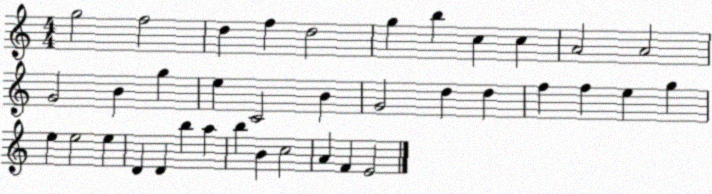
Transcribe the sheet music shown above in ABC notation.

X:1
T:
M:4/4
L:1/8
K:C
g4 f4 | d2 f2 d4 | g2 b2 c2 c2 | A4 A4 |
G4 B2 g2 | e2 C4 B2 | G4 d2 d2 | f2 f2 e2 g2 |
e2 e4 e2 | D2 D2 b2 a2 | b2 B2 c4 | A2 F2 E4 |]